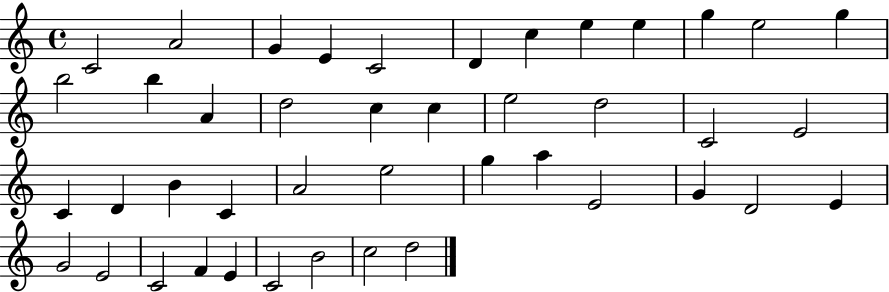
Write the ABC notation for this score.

X:1
T:
M:C
L:1/8
K:C
C4 A4 | G2 E2 C4 | D2 c2 e2 e2 | g2 e4 g2 |
b4 b2 A2 | d4 c2 c2 | e4 d4 | C4 E4 |
C2 D2 B2 C2 | A4 e4 | g2 a2 E4 | G2 D4 E2 |
G4 E4 | C4 F2 E2 | C4 B4 | c4 d4 |]